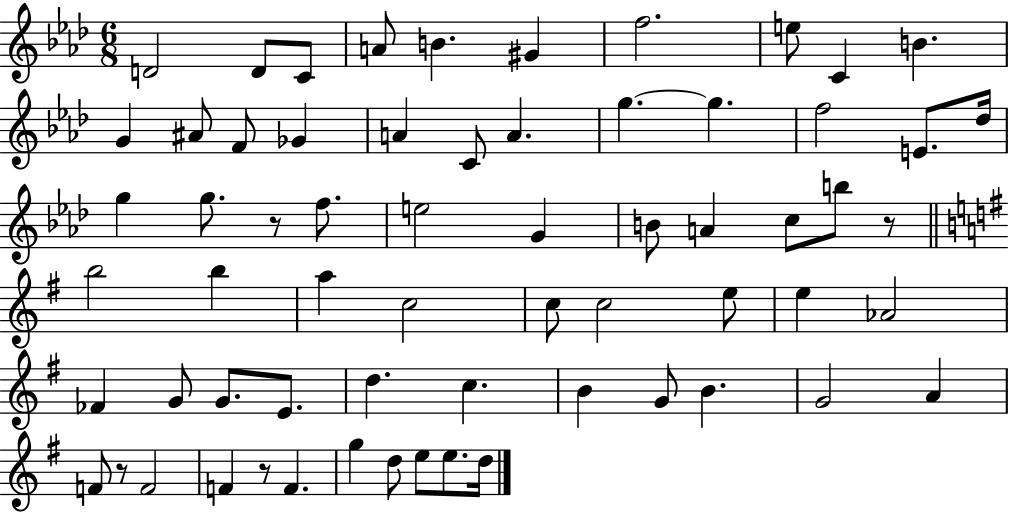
D4/h D4/e C4/e A4/e B4/q. G#4/q F5/h. E5/e C4/q B4/q. G4/q A#4/e F4/e Gb4/q A4/q C4/e A4/q. G5/q. G5/q. F5/h E4/e. Db5/s G5/q G5/e. R/e F5/e. E5/h G4/q B4/e A4/q C5/e B5/e R/e B5/h B5/q A5/q C5/h C5/e C5/h E5/e E5/q Ab4/h Fb4/q G4/e G4/e. E4/e. D5/q. C5/q. B4/q G4/e B4/q. G4/h A4/q F4/e R/e F4/h F4/q R/e F4/q. G5/q D5/e E5/e E5/e. D5/s